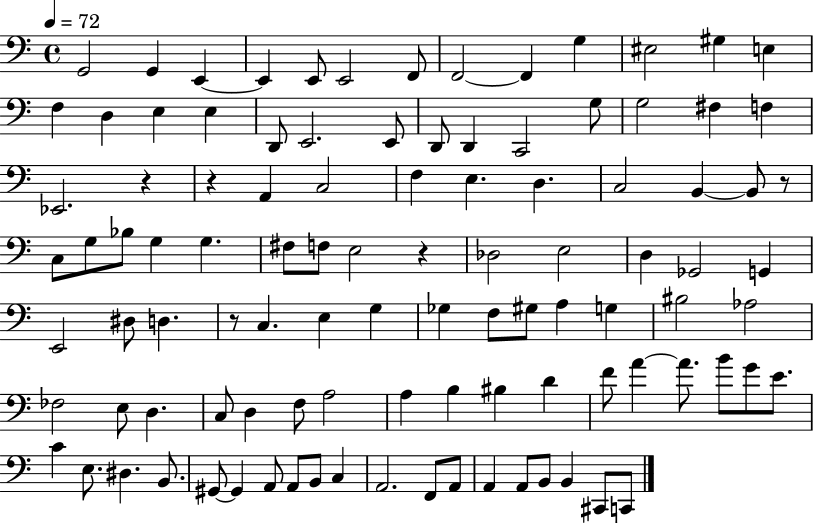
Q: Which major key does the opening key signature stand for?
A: C major